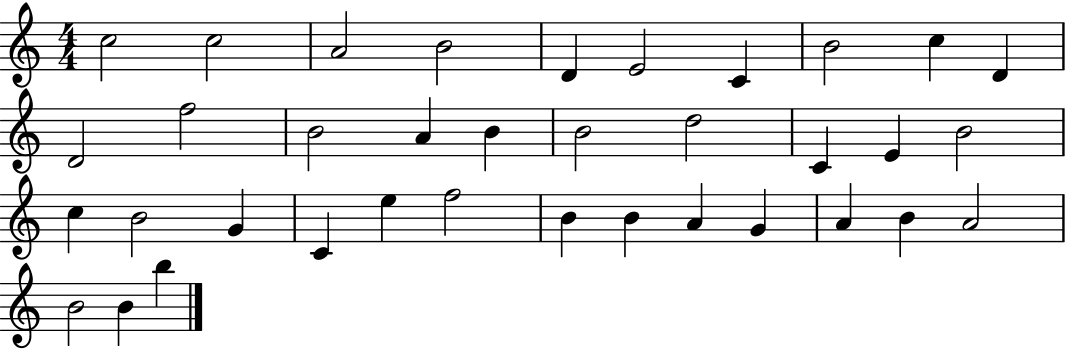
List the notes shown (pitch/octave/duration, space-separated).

C5/h C5/h A4/h B4/h D4/q E4/h C4/q B4/h C5/q D4/q D4/h F5/h B4/h A4/q B4/q B4/h D5/h C4/q E4/q B4/h C5/q B4/h G4/q C4/q E5/q F5/h B4/q B4/q A4/q G4/q A4/q B4/q A4/h B4/h B4/q B5/q